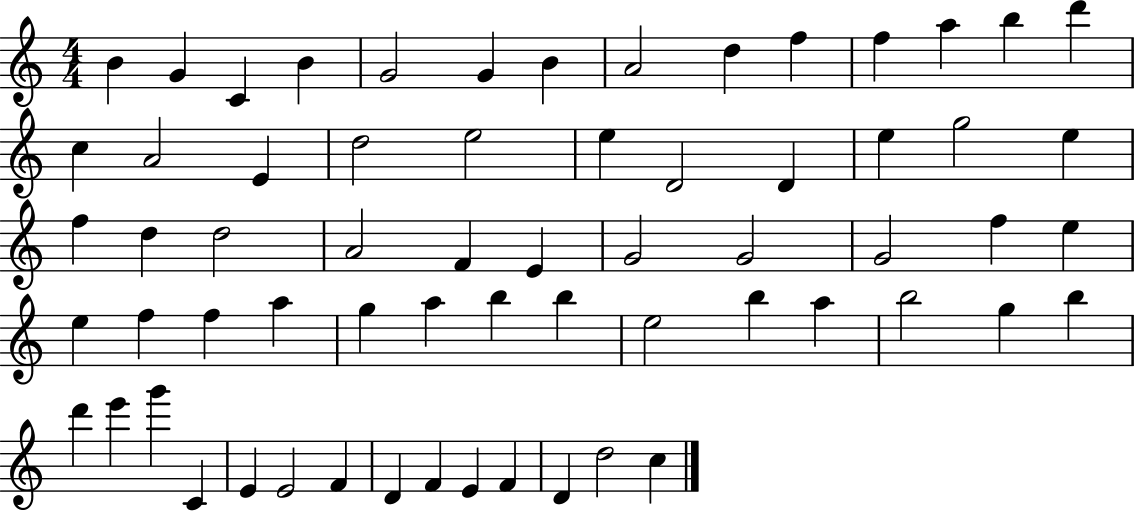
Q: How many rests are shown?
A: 0